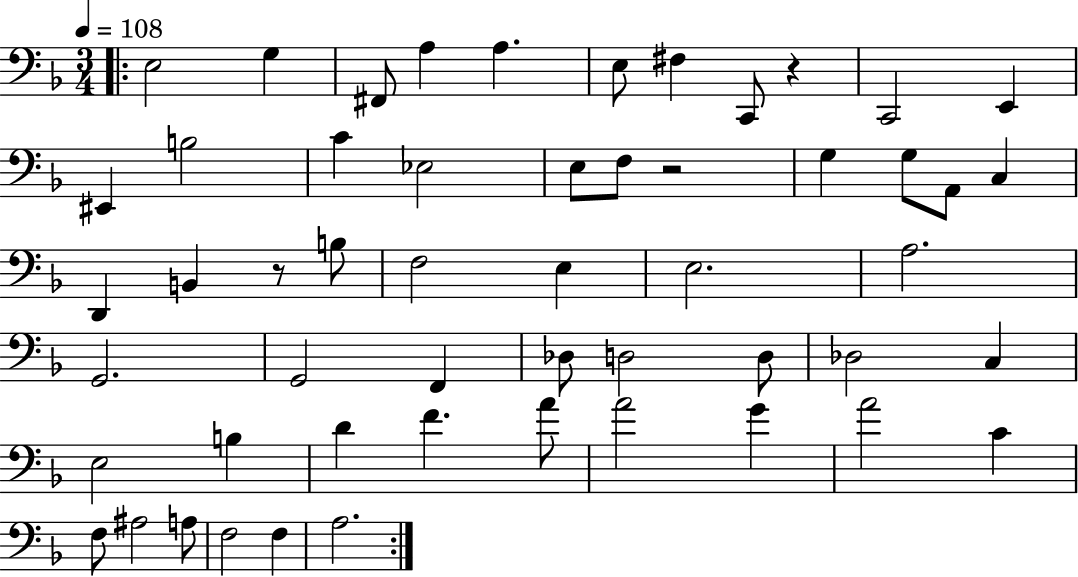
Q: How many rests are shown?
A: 3